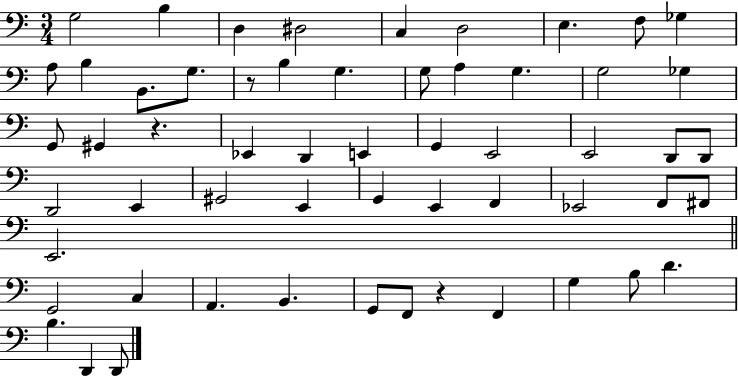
{
  \clef bass
  \numericTimeSignature
  \time 3/4
  \key c \major
  g2 b4 | d4 dis2 | c4 d2 | e4. f8 ges4 | \break a8 b4 b,8. g8. | r8 b4 g4. | g8 a4 g4. | g2 ges4 | \break g,8 gis,4 r4. | ees,4 d,4 e,4 | g,4 e,2 | e,2 d,8 d,8 | \break d,2 e,4 | gis,2 e,4 | g,4 e,4 f,4 | ees,2 f,8 fis,8 | \break e,2. | \bar "||" \break \key a \minor g,2 c4 | a,4. b,4. | g,8 f,8 r4 f,4 | g4 b8 d'4. | \break b4. d,4 d,8 | \bar "|."
}